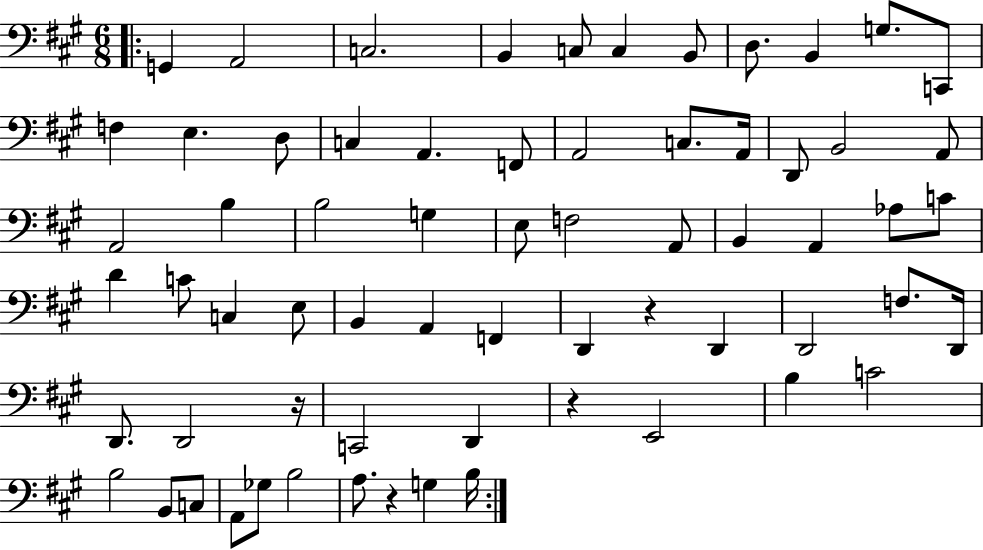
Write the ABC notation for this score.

X:1
T:
M:6/8
L:1/8
K:A clef=bass
|: =G,,2 A,,4 | =C,6 | B,,2 =C, =C,2 B,, | D,3/2 B,,2 =G,3/2 =C,, |
=F,2 E,3 D, | =C,2 A,,3 =F,, | A,,4 =C,3/2 A,,/2 | D,, B,,4 A,, |
A,,4 B,2 | B,4 =G,2 | E, =F,4 A,, | B,,2 A,,2 _A, =C |
D2 =C =C,2 E, | B,,2 A,,2 =F,,2 | D,,2 z2 D,,2 | D,,4 =F,3/2 D,,/2 |
D,,3/2 D,,4 z/2 | =C,,4 D,,2 | z2 E,,4 | B,2 =C4 |
B,4 B,, =C, | A,, _G, B,4 | A,3/2 z2 =G,2 B,/2 :|